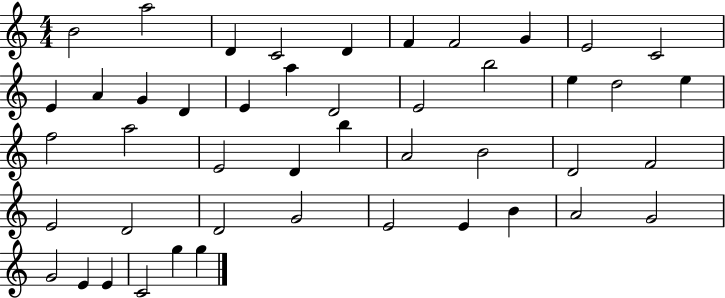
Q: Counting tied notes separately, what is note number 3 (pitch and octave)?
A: D4